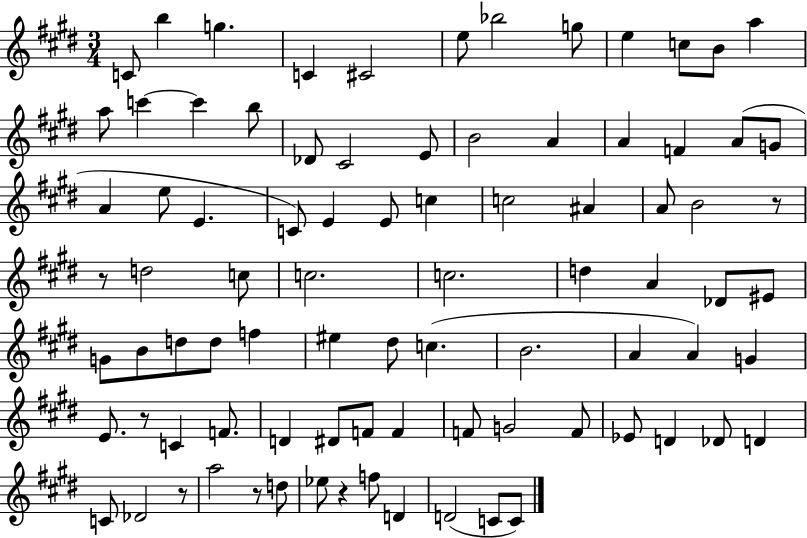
{
  \clef treble
  \numericTimeSignature
  \time 3/4
  \key e \major
  c'8 b''4 g''4. | c'4 cis'2 | e''8 bes''2 g''8 | e''4 c''8 b'8 a''4 | \break a''8 c'''4~ c'''4 b''8 | des'8 cis'2 e'8 | b'2 a'4 | a'4 f'4 a'8( g'8 | \break a'4 e''8 e'4. | c'8) e'4 e'8 c''4 | c''2 ais'4 | a'8 b'2 r8 | \break r8 d''2 c''8 | c''2. | c''2. | d''4 a'4 des'8 eis'8 | \break g'8 b'8 d''8 d''8 f''4 | eis''4 dis''8 c''4.( | b'2. | a'4 a'4) g'4 | \break e'8. r8 c'4 f'8. | d'4 dis'8 f'8 f'4 | f'8 g'2 f'8 | ees'8 d'4 des'8 d'4 | \break c'8 des'2 r8 | a''2 r8 d''8 | ees''8 r4 f''8 d'4 | d'2( c'8 c'8) | \break \bar "|."
}